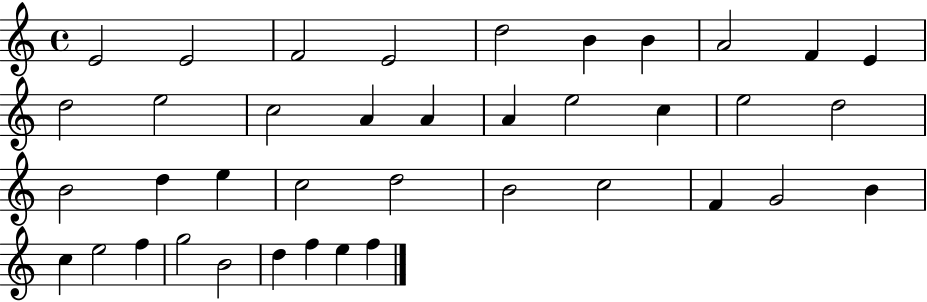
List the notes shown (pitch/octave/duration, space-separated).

E4/h E4/h F4/h E4/h D5/h B4/q B4/q A4/h F4/q E4/q D5/h E5/h C5/h A4/q A4/q A4/q E5/h C5/q E5/h D5/h B4/h D5/q E5/q C5/h D5/h B4/h C5/h F4/q G4/h B4/q C5/q E5/h F5/q G5/h B4/h D5/q F5/q E5/q F5/q